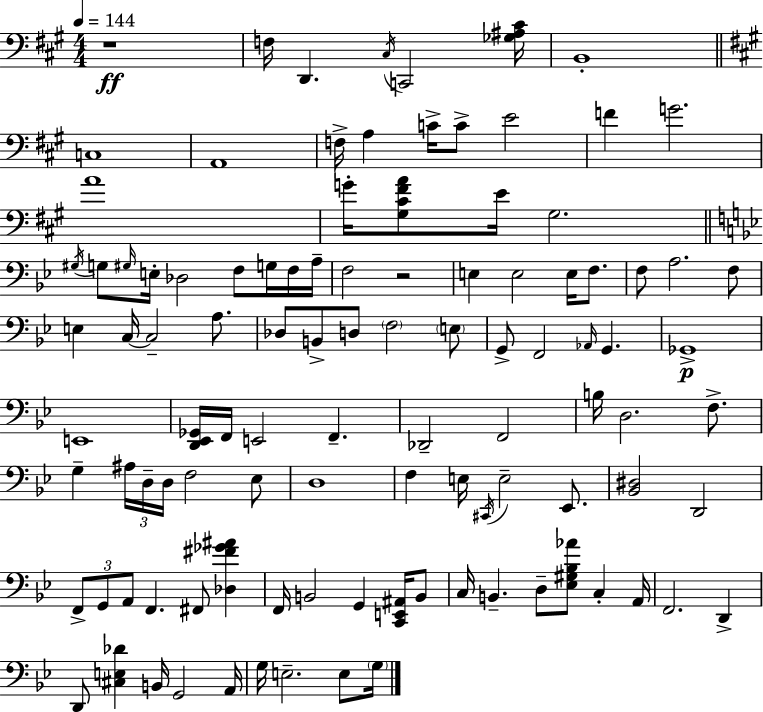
{
  \clef bass
  \numericTimeSignature
  \time 4/4
  \key a \major
  \tempo 4 = 144
  r1\ff | f16 d,4. \acciaccatura { cis16 } c,2 <ges ais cis'>16 | b,1-. | \bar "||" \break \key a \major c1 | a,1 | f16-> a4 c'16-> c'8-> e'2 | f'4 g'2. | \break a'1 | g'16-. <gis cis' fis' a'>8 e'16 gis2. | \bar "||" \break \key bes \major \acciaccatura { gis16 } g8 \grace { gis16 } e16-. des2 f8 g16 f16 a16-- | f2 r2 | e4 e2 e16 f8. | f8 a2. f8 | \break e4 c16~ c2-- a8. | des8 b,8-> d8 \parenthesize f2 \parenthesize e8 | g,8-> f,2 \grace { aes,16 } g,4. | ges,1->\p | \break e,1 | <d, ees, ges,>16 f,16 e,2 f,4.-- | des,2-- f,2 | b16 d2. f8.-> | \break g4-- \tuplet 3/2 { ais16 d16-- d16 } f2 ees8 | d1 | f4 e16 \acciaccatura { cis,16 } e2-- ees,8. | <bes, dis>2 d,2 | \break \tuplet 3/2 { f,8-> g,8 a,8 } f,4. fis,8 <des fis' ges' ais'>4 | f,16 b,2 g,4 <c, e, ais,>16 b,8 | c16 b,4.-- d8-- <ees gis bes aes'>8 c4-. a,16 | f,2. d,4-> | \break d,8 <cis e des'>4 b,16 g,2 a,16 | g16 e2.-- e8 \parenthesize g16 | \bar "|."
}